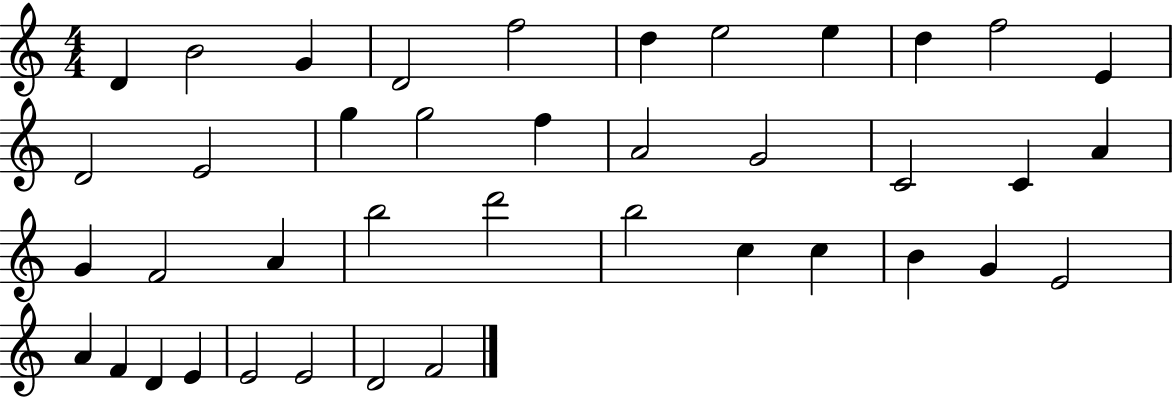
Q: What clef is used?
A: treble